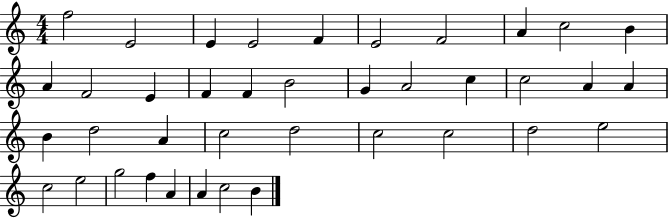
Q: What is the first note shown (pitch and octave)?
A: F5